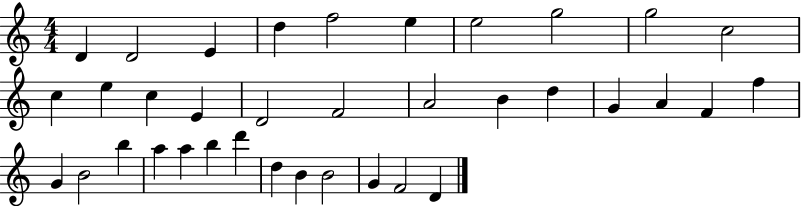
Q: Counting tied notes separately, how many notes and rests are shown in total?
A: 36